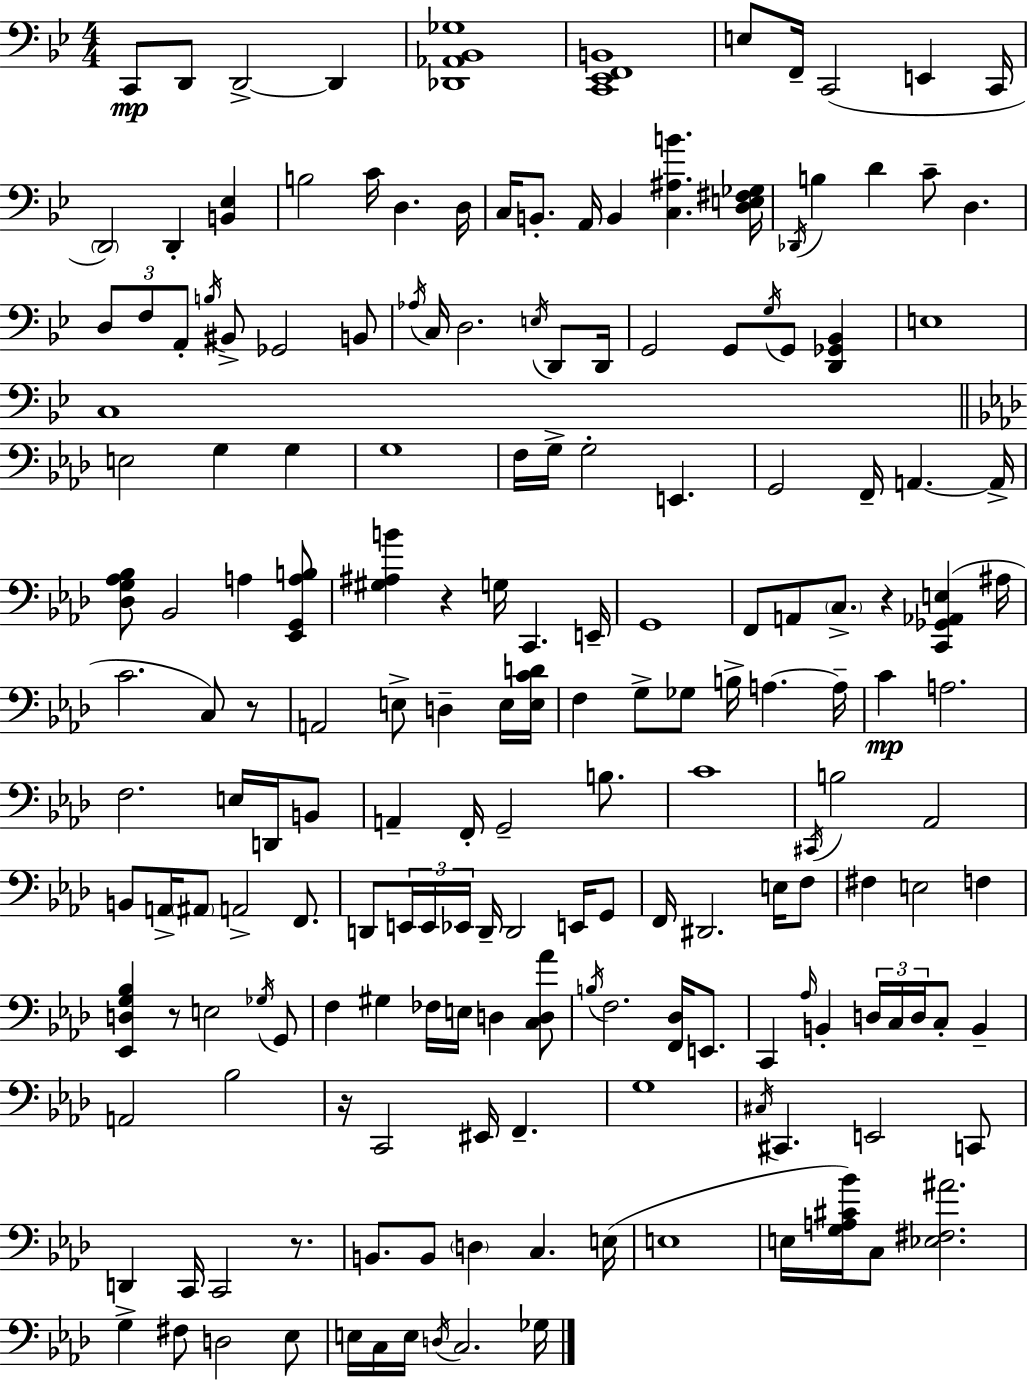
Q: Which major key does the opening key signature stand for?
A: Bb major